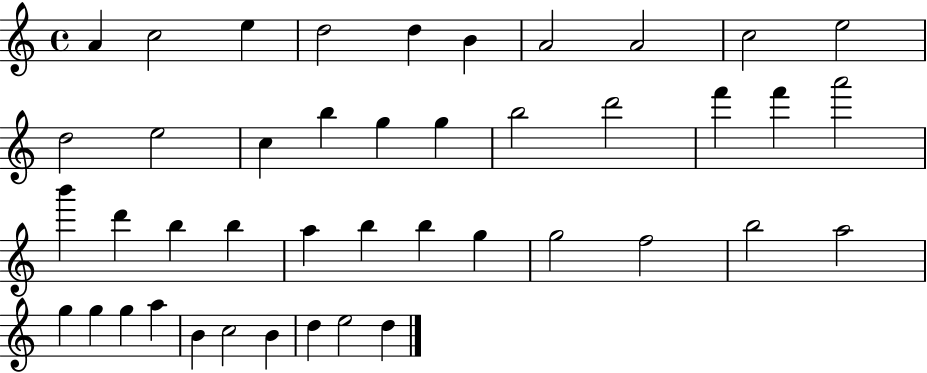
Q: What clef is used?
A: treble